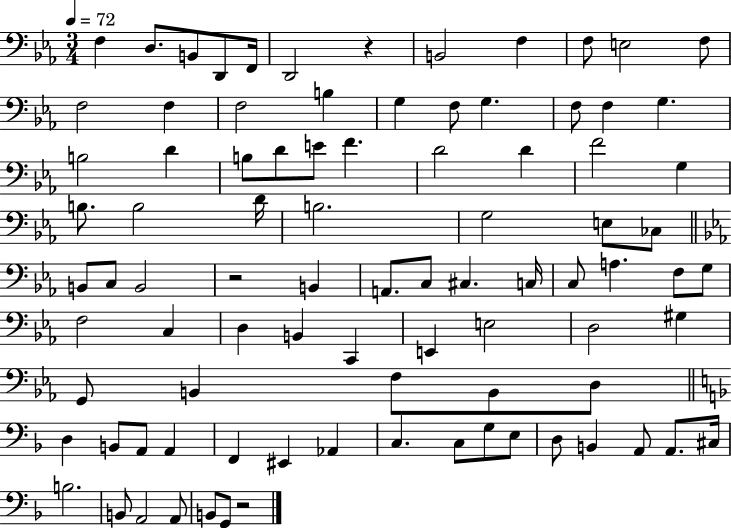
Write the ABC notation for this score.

X:1
T:
M:3/4
L:1/8
Q:1/4=72
K:Eb clef=bass
F,2 D,3/2 =B,, D,, F,,/2 | D,,4 z2 | =B,,4 F,2 | F, =E,4 F, |
F,4 F,2 | F,4 =B,2 | G,2 F, G,3 | F, F,2 G,3 |
=B,4 D2 | =B, D =E F3 | D4 D2 | F4 G,2 |
=B,3/2 =B,4 D/2 | =B,6 | G,4 =E, _C, ||
K:Eb clef=bass
=B,, C, =B,,4 | z4 =B,,2 | =A,,3/2 C, ^C,3 =C,/2 | C, =A,3 F, G, |
F,4 C,2 | D,2 =B,,2 C,,2 | =E,,2 =E,4 | D,4 ^G,2 |
G,, =B,,2 F, =B,, D, ||
K:F clef=bass
D,2 =B,, A,, A,,2 | F,,2 ^E,,2 _A,,2 | C,3 C, G, E, | D, =B,,2 A,, A,,3/2 ^C,/2 |
=B,6 | =B,, A,,4 A,, | =B,, G,, z4 |]